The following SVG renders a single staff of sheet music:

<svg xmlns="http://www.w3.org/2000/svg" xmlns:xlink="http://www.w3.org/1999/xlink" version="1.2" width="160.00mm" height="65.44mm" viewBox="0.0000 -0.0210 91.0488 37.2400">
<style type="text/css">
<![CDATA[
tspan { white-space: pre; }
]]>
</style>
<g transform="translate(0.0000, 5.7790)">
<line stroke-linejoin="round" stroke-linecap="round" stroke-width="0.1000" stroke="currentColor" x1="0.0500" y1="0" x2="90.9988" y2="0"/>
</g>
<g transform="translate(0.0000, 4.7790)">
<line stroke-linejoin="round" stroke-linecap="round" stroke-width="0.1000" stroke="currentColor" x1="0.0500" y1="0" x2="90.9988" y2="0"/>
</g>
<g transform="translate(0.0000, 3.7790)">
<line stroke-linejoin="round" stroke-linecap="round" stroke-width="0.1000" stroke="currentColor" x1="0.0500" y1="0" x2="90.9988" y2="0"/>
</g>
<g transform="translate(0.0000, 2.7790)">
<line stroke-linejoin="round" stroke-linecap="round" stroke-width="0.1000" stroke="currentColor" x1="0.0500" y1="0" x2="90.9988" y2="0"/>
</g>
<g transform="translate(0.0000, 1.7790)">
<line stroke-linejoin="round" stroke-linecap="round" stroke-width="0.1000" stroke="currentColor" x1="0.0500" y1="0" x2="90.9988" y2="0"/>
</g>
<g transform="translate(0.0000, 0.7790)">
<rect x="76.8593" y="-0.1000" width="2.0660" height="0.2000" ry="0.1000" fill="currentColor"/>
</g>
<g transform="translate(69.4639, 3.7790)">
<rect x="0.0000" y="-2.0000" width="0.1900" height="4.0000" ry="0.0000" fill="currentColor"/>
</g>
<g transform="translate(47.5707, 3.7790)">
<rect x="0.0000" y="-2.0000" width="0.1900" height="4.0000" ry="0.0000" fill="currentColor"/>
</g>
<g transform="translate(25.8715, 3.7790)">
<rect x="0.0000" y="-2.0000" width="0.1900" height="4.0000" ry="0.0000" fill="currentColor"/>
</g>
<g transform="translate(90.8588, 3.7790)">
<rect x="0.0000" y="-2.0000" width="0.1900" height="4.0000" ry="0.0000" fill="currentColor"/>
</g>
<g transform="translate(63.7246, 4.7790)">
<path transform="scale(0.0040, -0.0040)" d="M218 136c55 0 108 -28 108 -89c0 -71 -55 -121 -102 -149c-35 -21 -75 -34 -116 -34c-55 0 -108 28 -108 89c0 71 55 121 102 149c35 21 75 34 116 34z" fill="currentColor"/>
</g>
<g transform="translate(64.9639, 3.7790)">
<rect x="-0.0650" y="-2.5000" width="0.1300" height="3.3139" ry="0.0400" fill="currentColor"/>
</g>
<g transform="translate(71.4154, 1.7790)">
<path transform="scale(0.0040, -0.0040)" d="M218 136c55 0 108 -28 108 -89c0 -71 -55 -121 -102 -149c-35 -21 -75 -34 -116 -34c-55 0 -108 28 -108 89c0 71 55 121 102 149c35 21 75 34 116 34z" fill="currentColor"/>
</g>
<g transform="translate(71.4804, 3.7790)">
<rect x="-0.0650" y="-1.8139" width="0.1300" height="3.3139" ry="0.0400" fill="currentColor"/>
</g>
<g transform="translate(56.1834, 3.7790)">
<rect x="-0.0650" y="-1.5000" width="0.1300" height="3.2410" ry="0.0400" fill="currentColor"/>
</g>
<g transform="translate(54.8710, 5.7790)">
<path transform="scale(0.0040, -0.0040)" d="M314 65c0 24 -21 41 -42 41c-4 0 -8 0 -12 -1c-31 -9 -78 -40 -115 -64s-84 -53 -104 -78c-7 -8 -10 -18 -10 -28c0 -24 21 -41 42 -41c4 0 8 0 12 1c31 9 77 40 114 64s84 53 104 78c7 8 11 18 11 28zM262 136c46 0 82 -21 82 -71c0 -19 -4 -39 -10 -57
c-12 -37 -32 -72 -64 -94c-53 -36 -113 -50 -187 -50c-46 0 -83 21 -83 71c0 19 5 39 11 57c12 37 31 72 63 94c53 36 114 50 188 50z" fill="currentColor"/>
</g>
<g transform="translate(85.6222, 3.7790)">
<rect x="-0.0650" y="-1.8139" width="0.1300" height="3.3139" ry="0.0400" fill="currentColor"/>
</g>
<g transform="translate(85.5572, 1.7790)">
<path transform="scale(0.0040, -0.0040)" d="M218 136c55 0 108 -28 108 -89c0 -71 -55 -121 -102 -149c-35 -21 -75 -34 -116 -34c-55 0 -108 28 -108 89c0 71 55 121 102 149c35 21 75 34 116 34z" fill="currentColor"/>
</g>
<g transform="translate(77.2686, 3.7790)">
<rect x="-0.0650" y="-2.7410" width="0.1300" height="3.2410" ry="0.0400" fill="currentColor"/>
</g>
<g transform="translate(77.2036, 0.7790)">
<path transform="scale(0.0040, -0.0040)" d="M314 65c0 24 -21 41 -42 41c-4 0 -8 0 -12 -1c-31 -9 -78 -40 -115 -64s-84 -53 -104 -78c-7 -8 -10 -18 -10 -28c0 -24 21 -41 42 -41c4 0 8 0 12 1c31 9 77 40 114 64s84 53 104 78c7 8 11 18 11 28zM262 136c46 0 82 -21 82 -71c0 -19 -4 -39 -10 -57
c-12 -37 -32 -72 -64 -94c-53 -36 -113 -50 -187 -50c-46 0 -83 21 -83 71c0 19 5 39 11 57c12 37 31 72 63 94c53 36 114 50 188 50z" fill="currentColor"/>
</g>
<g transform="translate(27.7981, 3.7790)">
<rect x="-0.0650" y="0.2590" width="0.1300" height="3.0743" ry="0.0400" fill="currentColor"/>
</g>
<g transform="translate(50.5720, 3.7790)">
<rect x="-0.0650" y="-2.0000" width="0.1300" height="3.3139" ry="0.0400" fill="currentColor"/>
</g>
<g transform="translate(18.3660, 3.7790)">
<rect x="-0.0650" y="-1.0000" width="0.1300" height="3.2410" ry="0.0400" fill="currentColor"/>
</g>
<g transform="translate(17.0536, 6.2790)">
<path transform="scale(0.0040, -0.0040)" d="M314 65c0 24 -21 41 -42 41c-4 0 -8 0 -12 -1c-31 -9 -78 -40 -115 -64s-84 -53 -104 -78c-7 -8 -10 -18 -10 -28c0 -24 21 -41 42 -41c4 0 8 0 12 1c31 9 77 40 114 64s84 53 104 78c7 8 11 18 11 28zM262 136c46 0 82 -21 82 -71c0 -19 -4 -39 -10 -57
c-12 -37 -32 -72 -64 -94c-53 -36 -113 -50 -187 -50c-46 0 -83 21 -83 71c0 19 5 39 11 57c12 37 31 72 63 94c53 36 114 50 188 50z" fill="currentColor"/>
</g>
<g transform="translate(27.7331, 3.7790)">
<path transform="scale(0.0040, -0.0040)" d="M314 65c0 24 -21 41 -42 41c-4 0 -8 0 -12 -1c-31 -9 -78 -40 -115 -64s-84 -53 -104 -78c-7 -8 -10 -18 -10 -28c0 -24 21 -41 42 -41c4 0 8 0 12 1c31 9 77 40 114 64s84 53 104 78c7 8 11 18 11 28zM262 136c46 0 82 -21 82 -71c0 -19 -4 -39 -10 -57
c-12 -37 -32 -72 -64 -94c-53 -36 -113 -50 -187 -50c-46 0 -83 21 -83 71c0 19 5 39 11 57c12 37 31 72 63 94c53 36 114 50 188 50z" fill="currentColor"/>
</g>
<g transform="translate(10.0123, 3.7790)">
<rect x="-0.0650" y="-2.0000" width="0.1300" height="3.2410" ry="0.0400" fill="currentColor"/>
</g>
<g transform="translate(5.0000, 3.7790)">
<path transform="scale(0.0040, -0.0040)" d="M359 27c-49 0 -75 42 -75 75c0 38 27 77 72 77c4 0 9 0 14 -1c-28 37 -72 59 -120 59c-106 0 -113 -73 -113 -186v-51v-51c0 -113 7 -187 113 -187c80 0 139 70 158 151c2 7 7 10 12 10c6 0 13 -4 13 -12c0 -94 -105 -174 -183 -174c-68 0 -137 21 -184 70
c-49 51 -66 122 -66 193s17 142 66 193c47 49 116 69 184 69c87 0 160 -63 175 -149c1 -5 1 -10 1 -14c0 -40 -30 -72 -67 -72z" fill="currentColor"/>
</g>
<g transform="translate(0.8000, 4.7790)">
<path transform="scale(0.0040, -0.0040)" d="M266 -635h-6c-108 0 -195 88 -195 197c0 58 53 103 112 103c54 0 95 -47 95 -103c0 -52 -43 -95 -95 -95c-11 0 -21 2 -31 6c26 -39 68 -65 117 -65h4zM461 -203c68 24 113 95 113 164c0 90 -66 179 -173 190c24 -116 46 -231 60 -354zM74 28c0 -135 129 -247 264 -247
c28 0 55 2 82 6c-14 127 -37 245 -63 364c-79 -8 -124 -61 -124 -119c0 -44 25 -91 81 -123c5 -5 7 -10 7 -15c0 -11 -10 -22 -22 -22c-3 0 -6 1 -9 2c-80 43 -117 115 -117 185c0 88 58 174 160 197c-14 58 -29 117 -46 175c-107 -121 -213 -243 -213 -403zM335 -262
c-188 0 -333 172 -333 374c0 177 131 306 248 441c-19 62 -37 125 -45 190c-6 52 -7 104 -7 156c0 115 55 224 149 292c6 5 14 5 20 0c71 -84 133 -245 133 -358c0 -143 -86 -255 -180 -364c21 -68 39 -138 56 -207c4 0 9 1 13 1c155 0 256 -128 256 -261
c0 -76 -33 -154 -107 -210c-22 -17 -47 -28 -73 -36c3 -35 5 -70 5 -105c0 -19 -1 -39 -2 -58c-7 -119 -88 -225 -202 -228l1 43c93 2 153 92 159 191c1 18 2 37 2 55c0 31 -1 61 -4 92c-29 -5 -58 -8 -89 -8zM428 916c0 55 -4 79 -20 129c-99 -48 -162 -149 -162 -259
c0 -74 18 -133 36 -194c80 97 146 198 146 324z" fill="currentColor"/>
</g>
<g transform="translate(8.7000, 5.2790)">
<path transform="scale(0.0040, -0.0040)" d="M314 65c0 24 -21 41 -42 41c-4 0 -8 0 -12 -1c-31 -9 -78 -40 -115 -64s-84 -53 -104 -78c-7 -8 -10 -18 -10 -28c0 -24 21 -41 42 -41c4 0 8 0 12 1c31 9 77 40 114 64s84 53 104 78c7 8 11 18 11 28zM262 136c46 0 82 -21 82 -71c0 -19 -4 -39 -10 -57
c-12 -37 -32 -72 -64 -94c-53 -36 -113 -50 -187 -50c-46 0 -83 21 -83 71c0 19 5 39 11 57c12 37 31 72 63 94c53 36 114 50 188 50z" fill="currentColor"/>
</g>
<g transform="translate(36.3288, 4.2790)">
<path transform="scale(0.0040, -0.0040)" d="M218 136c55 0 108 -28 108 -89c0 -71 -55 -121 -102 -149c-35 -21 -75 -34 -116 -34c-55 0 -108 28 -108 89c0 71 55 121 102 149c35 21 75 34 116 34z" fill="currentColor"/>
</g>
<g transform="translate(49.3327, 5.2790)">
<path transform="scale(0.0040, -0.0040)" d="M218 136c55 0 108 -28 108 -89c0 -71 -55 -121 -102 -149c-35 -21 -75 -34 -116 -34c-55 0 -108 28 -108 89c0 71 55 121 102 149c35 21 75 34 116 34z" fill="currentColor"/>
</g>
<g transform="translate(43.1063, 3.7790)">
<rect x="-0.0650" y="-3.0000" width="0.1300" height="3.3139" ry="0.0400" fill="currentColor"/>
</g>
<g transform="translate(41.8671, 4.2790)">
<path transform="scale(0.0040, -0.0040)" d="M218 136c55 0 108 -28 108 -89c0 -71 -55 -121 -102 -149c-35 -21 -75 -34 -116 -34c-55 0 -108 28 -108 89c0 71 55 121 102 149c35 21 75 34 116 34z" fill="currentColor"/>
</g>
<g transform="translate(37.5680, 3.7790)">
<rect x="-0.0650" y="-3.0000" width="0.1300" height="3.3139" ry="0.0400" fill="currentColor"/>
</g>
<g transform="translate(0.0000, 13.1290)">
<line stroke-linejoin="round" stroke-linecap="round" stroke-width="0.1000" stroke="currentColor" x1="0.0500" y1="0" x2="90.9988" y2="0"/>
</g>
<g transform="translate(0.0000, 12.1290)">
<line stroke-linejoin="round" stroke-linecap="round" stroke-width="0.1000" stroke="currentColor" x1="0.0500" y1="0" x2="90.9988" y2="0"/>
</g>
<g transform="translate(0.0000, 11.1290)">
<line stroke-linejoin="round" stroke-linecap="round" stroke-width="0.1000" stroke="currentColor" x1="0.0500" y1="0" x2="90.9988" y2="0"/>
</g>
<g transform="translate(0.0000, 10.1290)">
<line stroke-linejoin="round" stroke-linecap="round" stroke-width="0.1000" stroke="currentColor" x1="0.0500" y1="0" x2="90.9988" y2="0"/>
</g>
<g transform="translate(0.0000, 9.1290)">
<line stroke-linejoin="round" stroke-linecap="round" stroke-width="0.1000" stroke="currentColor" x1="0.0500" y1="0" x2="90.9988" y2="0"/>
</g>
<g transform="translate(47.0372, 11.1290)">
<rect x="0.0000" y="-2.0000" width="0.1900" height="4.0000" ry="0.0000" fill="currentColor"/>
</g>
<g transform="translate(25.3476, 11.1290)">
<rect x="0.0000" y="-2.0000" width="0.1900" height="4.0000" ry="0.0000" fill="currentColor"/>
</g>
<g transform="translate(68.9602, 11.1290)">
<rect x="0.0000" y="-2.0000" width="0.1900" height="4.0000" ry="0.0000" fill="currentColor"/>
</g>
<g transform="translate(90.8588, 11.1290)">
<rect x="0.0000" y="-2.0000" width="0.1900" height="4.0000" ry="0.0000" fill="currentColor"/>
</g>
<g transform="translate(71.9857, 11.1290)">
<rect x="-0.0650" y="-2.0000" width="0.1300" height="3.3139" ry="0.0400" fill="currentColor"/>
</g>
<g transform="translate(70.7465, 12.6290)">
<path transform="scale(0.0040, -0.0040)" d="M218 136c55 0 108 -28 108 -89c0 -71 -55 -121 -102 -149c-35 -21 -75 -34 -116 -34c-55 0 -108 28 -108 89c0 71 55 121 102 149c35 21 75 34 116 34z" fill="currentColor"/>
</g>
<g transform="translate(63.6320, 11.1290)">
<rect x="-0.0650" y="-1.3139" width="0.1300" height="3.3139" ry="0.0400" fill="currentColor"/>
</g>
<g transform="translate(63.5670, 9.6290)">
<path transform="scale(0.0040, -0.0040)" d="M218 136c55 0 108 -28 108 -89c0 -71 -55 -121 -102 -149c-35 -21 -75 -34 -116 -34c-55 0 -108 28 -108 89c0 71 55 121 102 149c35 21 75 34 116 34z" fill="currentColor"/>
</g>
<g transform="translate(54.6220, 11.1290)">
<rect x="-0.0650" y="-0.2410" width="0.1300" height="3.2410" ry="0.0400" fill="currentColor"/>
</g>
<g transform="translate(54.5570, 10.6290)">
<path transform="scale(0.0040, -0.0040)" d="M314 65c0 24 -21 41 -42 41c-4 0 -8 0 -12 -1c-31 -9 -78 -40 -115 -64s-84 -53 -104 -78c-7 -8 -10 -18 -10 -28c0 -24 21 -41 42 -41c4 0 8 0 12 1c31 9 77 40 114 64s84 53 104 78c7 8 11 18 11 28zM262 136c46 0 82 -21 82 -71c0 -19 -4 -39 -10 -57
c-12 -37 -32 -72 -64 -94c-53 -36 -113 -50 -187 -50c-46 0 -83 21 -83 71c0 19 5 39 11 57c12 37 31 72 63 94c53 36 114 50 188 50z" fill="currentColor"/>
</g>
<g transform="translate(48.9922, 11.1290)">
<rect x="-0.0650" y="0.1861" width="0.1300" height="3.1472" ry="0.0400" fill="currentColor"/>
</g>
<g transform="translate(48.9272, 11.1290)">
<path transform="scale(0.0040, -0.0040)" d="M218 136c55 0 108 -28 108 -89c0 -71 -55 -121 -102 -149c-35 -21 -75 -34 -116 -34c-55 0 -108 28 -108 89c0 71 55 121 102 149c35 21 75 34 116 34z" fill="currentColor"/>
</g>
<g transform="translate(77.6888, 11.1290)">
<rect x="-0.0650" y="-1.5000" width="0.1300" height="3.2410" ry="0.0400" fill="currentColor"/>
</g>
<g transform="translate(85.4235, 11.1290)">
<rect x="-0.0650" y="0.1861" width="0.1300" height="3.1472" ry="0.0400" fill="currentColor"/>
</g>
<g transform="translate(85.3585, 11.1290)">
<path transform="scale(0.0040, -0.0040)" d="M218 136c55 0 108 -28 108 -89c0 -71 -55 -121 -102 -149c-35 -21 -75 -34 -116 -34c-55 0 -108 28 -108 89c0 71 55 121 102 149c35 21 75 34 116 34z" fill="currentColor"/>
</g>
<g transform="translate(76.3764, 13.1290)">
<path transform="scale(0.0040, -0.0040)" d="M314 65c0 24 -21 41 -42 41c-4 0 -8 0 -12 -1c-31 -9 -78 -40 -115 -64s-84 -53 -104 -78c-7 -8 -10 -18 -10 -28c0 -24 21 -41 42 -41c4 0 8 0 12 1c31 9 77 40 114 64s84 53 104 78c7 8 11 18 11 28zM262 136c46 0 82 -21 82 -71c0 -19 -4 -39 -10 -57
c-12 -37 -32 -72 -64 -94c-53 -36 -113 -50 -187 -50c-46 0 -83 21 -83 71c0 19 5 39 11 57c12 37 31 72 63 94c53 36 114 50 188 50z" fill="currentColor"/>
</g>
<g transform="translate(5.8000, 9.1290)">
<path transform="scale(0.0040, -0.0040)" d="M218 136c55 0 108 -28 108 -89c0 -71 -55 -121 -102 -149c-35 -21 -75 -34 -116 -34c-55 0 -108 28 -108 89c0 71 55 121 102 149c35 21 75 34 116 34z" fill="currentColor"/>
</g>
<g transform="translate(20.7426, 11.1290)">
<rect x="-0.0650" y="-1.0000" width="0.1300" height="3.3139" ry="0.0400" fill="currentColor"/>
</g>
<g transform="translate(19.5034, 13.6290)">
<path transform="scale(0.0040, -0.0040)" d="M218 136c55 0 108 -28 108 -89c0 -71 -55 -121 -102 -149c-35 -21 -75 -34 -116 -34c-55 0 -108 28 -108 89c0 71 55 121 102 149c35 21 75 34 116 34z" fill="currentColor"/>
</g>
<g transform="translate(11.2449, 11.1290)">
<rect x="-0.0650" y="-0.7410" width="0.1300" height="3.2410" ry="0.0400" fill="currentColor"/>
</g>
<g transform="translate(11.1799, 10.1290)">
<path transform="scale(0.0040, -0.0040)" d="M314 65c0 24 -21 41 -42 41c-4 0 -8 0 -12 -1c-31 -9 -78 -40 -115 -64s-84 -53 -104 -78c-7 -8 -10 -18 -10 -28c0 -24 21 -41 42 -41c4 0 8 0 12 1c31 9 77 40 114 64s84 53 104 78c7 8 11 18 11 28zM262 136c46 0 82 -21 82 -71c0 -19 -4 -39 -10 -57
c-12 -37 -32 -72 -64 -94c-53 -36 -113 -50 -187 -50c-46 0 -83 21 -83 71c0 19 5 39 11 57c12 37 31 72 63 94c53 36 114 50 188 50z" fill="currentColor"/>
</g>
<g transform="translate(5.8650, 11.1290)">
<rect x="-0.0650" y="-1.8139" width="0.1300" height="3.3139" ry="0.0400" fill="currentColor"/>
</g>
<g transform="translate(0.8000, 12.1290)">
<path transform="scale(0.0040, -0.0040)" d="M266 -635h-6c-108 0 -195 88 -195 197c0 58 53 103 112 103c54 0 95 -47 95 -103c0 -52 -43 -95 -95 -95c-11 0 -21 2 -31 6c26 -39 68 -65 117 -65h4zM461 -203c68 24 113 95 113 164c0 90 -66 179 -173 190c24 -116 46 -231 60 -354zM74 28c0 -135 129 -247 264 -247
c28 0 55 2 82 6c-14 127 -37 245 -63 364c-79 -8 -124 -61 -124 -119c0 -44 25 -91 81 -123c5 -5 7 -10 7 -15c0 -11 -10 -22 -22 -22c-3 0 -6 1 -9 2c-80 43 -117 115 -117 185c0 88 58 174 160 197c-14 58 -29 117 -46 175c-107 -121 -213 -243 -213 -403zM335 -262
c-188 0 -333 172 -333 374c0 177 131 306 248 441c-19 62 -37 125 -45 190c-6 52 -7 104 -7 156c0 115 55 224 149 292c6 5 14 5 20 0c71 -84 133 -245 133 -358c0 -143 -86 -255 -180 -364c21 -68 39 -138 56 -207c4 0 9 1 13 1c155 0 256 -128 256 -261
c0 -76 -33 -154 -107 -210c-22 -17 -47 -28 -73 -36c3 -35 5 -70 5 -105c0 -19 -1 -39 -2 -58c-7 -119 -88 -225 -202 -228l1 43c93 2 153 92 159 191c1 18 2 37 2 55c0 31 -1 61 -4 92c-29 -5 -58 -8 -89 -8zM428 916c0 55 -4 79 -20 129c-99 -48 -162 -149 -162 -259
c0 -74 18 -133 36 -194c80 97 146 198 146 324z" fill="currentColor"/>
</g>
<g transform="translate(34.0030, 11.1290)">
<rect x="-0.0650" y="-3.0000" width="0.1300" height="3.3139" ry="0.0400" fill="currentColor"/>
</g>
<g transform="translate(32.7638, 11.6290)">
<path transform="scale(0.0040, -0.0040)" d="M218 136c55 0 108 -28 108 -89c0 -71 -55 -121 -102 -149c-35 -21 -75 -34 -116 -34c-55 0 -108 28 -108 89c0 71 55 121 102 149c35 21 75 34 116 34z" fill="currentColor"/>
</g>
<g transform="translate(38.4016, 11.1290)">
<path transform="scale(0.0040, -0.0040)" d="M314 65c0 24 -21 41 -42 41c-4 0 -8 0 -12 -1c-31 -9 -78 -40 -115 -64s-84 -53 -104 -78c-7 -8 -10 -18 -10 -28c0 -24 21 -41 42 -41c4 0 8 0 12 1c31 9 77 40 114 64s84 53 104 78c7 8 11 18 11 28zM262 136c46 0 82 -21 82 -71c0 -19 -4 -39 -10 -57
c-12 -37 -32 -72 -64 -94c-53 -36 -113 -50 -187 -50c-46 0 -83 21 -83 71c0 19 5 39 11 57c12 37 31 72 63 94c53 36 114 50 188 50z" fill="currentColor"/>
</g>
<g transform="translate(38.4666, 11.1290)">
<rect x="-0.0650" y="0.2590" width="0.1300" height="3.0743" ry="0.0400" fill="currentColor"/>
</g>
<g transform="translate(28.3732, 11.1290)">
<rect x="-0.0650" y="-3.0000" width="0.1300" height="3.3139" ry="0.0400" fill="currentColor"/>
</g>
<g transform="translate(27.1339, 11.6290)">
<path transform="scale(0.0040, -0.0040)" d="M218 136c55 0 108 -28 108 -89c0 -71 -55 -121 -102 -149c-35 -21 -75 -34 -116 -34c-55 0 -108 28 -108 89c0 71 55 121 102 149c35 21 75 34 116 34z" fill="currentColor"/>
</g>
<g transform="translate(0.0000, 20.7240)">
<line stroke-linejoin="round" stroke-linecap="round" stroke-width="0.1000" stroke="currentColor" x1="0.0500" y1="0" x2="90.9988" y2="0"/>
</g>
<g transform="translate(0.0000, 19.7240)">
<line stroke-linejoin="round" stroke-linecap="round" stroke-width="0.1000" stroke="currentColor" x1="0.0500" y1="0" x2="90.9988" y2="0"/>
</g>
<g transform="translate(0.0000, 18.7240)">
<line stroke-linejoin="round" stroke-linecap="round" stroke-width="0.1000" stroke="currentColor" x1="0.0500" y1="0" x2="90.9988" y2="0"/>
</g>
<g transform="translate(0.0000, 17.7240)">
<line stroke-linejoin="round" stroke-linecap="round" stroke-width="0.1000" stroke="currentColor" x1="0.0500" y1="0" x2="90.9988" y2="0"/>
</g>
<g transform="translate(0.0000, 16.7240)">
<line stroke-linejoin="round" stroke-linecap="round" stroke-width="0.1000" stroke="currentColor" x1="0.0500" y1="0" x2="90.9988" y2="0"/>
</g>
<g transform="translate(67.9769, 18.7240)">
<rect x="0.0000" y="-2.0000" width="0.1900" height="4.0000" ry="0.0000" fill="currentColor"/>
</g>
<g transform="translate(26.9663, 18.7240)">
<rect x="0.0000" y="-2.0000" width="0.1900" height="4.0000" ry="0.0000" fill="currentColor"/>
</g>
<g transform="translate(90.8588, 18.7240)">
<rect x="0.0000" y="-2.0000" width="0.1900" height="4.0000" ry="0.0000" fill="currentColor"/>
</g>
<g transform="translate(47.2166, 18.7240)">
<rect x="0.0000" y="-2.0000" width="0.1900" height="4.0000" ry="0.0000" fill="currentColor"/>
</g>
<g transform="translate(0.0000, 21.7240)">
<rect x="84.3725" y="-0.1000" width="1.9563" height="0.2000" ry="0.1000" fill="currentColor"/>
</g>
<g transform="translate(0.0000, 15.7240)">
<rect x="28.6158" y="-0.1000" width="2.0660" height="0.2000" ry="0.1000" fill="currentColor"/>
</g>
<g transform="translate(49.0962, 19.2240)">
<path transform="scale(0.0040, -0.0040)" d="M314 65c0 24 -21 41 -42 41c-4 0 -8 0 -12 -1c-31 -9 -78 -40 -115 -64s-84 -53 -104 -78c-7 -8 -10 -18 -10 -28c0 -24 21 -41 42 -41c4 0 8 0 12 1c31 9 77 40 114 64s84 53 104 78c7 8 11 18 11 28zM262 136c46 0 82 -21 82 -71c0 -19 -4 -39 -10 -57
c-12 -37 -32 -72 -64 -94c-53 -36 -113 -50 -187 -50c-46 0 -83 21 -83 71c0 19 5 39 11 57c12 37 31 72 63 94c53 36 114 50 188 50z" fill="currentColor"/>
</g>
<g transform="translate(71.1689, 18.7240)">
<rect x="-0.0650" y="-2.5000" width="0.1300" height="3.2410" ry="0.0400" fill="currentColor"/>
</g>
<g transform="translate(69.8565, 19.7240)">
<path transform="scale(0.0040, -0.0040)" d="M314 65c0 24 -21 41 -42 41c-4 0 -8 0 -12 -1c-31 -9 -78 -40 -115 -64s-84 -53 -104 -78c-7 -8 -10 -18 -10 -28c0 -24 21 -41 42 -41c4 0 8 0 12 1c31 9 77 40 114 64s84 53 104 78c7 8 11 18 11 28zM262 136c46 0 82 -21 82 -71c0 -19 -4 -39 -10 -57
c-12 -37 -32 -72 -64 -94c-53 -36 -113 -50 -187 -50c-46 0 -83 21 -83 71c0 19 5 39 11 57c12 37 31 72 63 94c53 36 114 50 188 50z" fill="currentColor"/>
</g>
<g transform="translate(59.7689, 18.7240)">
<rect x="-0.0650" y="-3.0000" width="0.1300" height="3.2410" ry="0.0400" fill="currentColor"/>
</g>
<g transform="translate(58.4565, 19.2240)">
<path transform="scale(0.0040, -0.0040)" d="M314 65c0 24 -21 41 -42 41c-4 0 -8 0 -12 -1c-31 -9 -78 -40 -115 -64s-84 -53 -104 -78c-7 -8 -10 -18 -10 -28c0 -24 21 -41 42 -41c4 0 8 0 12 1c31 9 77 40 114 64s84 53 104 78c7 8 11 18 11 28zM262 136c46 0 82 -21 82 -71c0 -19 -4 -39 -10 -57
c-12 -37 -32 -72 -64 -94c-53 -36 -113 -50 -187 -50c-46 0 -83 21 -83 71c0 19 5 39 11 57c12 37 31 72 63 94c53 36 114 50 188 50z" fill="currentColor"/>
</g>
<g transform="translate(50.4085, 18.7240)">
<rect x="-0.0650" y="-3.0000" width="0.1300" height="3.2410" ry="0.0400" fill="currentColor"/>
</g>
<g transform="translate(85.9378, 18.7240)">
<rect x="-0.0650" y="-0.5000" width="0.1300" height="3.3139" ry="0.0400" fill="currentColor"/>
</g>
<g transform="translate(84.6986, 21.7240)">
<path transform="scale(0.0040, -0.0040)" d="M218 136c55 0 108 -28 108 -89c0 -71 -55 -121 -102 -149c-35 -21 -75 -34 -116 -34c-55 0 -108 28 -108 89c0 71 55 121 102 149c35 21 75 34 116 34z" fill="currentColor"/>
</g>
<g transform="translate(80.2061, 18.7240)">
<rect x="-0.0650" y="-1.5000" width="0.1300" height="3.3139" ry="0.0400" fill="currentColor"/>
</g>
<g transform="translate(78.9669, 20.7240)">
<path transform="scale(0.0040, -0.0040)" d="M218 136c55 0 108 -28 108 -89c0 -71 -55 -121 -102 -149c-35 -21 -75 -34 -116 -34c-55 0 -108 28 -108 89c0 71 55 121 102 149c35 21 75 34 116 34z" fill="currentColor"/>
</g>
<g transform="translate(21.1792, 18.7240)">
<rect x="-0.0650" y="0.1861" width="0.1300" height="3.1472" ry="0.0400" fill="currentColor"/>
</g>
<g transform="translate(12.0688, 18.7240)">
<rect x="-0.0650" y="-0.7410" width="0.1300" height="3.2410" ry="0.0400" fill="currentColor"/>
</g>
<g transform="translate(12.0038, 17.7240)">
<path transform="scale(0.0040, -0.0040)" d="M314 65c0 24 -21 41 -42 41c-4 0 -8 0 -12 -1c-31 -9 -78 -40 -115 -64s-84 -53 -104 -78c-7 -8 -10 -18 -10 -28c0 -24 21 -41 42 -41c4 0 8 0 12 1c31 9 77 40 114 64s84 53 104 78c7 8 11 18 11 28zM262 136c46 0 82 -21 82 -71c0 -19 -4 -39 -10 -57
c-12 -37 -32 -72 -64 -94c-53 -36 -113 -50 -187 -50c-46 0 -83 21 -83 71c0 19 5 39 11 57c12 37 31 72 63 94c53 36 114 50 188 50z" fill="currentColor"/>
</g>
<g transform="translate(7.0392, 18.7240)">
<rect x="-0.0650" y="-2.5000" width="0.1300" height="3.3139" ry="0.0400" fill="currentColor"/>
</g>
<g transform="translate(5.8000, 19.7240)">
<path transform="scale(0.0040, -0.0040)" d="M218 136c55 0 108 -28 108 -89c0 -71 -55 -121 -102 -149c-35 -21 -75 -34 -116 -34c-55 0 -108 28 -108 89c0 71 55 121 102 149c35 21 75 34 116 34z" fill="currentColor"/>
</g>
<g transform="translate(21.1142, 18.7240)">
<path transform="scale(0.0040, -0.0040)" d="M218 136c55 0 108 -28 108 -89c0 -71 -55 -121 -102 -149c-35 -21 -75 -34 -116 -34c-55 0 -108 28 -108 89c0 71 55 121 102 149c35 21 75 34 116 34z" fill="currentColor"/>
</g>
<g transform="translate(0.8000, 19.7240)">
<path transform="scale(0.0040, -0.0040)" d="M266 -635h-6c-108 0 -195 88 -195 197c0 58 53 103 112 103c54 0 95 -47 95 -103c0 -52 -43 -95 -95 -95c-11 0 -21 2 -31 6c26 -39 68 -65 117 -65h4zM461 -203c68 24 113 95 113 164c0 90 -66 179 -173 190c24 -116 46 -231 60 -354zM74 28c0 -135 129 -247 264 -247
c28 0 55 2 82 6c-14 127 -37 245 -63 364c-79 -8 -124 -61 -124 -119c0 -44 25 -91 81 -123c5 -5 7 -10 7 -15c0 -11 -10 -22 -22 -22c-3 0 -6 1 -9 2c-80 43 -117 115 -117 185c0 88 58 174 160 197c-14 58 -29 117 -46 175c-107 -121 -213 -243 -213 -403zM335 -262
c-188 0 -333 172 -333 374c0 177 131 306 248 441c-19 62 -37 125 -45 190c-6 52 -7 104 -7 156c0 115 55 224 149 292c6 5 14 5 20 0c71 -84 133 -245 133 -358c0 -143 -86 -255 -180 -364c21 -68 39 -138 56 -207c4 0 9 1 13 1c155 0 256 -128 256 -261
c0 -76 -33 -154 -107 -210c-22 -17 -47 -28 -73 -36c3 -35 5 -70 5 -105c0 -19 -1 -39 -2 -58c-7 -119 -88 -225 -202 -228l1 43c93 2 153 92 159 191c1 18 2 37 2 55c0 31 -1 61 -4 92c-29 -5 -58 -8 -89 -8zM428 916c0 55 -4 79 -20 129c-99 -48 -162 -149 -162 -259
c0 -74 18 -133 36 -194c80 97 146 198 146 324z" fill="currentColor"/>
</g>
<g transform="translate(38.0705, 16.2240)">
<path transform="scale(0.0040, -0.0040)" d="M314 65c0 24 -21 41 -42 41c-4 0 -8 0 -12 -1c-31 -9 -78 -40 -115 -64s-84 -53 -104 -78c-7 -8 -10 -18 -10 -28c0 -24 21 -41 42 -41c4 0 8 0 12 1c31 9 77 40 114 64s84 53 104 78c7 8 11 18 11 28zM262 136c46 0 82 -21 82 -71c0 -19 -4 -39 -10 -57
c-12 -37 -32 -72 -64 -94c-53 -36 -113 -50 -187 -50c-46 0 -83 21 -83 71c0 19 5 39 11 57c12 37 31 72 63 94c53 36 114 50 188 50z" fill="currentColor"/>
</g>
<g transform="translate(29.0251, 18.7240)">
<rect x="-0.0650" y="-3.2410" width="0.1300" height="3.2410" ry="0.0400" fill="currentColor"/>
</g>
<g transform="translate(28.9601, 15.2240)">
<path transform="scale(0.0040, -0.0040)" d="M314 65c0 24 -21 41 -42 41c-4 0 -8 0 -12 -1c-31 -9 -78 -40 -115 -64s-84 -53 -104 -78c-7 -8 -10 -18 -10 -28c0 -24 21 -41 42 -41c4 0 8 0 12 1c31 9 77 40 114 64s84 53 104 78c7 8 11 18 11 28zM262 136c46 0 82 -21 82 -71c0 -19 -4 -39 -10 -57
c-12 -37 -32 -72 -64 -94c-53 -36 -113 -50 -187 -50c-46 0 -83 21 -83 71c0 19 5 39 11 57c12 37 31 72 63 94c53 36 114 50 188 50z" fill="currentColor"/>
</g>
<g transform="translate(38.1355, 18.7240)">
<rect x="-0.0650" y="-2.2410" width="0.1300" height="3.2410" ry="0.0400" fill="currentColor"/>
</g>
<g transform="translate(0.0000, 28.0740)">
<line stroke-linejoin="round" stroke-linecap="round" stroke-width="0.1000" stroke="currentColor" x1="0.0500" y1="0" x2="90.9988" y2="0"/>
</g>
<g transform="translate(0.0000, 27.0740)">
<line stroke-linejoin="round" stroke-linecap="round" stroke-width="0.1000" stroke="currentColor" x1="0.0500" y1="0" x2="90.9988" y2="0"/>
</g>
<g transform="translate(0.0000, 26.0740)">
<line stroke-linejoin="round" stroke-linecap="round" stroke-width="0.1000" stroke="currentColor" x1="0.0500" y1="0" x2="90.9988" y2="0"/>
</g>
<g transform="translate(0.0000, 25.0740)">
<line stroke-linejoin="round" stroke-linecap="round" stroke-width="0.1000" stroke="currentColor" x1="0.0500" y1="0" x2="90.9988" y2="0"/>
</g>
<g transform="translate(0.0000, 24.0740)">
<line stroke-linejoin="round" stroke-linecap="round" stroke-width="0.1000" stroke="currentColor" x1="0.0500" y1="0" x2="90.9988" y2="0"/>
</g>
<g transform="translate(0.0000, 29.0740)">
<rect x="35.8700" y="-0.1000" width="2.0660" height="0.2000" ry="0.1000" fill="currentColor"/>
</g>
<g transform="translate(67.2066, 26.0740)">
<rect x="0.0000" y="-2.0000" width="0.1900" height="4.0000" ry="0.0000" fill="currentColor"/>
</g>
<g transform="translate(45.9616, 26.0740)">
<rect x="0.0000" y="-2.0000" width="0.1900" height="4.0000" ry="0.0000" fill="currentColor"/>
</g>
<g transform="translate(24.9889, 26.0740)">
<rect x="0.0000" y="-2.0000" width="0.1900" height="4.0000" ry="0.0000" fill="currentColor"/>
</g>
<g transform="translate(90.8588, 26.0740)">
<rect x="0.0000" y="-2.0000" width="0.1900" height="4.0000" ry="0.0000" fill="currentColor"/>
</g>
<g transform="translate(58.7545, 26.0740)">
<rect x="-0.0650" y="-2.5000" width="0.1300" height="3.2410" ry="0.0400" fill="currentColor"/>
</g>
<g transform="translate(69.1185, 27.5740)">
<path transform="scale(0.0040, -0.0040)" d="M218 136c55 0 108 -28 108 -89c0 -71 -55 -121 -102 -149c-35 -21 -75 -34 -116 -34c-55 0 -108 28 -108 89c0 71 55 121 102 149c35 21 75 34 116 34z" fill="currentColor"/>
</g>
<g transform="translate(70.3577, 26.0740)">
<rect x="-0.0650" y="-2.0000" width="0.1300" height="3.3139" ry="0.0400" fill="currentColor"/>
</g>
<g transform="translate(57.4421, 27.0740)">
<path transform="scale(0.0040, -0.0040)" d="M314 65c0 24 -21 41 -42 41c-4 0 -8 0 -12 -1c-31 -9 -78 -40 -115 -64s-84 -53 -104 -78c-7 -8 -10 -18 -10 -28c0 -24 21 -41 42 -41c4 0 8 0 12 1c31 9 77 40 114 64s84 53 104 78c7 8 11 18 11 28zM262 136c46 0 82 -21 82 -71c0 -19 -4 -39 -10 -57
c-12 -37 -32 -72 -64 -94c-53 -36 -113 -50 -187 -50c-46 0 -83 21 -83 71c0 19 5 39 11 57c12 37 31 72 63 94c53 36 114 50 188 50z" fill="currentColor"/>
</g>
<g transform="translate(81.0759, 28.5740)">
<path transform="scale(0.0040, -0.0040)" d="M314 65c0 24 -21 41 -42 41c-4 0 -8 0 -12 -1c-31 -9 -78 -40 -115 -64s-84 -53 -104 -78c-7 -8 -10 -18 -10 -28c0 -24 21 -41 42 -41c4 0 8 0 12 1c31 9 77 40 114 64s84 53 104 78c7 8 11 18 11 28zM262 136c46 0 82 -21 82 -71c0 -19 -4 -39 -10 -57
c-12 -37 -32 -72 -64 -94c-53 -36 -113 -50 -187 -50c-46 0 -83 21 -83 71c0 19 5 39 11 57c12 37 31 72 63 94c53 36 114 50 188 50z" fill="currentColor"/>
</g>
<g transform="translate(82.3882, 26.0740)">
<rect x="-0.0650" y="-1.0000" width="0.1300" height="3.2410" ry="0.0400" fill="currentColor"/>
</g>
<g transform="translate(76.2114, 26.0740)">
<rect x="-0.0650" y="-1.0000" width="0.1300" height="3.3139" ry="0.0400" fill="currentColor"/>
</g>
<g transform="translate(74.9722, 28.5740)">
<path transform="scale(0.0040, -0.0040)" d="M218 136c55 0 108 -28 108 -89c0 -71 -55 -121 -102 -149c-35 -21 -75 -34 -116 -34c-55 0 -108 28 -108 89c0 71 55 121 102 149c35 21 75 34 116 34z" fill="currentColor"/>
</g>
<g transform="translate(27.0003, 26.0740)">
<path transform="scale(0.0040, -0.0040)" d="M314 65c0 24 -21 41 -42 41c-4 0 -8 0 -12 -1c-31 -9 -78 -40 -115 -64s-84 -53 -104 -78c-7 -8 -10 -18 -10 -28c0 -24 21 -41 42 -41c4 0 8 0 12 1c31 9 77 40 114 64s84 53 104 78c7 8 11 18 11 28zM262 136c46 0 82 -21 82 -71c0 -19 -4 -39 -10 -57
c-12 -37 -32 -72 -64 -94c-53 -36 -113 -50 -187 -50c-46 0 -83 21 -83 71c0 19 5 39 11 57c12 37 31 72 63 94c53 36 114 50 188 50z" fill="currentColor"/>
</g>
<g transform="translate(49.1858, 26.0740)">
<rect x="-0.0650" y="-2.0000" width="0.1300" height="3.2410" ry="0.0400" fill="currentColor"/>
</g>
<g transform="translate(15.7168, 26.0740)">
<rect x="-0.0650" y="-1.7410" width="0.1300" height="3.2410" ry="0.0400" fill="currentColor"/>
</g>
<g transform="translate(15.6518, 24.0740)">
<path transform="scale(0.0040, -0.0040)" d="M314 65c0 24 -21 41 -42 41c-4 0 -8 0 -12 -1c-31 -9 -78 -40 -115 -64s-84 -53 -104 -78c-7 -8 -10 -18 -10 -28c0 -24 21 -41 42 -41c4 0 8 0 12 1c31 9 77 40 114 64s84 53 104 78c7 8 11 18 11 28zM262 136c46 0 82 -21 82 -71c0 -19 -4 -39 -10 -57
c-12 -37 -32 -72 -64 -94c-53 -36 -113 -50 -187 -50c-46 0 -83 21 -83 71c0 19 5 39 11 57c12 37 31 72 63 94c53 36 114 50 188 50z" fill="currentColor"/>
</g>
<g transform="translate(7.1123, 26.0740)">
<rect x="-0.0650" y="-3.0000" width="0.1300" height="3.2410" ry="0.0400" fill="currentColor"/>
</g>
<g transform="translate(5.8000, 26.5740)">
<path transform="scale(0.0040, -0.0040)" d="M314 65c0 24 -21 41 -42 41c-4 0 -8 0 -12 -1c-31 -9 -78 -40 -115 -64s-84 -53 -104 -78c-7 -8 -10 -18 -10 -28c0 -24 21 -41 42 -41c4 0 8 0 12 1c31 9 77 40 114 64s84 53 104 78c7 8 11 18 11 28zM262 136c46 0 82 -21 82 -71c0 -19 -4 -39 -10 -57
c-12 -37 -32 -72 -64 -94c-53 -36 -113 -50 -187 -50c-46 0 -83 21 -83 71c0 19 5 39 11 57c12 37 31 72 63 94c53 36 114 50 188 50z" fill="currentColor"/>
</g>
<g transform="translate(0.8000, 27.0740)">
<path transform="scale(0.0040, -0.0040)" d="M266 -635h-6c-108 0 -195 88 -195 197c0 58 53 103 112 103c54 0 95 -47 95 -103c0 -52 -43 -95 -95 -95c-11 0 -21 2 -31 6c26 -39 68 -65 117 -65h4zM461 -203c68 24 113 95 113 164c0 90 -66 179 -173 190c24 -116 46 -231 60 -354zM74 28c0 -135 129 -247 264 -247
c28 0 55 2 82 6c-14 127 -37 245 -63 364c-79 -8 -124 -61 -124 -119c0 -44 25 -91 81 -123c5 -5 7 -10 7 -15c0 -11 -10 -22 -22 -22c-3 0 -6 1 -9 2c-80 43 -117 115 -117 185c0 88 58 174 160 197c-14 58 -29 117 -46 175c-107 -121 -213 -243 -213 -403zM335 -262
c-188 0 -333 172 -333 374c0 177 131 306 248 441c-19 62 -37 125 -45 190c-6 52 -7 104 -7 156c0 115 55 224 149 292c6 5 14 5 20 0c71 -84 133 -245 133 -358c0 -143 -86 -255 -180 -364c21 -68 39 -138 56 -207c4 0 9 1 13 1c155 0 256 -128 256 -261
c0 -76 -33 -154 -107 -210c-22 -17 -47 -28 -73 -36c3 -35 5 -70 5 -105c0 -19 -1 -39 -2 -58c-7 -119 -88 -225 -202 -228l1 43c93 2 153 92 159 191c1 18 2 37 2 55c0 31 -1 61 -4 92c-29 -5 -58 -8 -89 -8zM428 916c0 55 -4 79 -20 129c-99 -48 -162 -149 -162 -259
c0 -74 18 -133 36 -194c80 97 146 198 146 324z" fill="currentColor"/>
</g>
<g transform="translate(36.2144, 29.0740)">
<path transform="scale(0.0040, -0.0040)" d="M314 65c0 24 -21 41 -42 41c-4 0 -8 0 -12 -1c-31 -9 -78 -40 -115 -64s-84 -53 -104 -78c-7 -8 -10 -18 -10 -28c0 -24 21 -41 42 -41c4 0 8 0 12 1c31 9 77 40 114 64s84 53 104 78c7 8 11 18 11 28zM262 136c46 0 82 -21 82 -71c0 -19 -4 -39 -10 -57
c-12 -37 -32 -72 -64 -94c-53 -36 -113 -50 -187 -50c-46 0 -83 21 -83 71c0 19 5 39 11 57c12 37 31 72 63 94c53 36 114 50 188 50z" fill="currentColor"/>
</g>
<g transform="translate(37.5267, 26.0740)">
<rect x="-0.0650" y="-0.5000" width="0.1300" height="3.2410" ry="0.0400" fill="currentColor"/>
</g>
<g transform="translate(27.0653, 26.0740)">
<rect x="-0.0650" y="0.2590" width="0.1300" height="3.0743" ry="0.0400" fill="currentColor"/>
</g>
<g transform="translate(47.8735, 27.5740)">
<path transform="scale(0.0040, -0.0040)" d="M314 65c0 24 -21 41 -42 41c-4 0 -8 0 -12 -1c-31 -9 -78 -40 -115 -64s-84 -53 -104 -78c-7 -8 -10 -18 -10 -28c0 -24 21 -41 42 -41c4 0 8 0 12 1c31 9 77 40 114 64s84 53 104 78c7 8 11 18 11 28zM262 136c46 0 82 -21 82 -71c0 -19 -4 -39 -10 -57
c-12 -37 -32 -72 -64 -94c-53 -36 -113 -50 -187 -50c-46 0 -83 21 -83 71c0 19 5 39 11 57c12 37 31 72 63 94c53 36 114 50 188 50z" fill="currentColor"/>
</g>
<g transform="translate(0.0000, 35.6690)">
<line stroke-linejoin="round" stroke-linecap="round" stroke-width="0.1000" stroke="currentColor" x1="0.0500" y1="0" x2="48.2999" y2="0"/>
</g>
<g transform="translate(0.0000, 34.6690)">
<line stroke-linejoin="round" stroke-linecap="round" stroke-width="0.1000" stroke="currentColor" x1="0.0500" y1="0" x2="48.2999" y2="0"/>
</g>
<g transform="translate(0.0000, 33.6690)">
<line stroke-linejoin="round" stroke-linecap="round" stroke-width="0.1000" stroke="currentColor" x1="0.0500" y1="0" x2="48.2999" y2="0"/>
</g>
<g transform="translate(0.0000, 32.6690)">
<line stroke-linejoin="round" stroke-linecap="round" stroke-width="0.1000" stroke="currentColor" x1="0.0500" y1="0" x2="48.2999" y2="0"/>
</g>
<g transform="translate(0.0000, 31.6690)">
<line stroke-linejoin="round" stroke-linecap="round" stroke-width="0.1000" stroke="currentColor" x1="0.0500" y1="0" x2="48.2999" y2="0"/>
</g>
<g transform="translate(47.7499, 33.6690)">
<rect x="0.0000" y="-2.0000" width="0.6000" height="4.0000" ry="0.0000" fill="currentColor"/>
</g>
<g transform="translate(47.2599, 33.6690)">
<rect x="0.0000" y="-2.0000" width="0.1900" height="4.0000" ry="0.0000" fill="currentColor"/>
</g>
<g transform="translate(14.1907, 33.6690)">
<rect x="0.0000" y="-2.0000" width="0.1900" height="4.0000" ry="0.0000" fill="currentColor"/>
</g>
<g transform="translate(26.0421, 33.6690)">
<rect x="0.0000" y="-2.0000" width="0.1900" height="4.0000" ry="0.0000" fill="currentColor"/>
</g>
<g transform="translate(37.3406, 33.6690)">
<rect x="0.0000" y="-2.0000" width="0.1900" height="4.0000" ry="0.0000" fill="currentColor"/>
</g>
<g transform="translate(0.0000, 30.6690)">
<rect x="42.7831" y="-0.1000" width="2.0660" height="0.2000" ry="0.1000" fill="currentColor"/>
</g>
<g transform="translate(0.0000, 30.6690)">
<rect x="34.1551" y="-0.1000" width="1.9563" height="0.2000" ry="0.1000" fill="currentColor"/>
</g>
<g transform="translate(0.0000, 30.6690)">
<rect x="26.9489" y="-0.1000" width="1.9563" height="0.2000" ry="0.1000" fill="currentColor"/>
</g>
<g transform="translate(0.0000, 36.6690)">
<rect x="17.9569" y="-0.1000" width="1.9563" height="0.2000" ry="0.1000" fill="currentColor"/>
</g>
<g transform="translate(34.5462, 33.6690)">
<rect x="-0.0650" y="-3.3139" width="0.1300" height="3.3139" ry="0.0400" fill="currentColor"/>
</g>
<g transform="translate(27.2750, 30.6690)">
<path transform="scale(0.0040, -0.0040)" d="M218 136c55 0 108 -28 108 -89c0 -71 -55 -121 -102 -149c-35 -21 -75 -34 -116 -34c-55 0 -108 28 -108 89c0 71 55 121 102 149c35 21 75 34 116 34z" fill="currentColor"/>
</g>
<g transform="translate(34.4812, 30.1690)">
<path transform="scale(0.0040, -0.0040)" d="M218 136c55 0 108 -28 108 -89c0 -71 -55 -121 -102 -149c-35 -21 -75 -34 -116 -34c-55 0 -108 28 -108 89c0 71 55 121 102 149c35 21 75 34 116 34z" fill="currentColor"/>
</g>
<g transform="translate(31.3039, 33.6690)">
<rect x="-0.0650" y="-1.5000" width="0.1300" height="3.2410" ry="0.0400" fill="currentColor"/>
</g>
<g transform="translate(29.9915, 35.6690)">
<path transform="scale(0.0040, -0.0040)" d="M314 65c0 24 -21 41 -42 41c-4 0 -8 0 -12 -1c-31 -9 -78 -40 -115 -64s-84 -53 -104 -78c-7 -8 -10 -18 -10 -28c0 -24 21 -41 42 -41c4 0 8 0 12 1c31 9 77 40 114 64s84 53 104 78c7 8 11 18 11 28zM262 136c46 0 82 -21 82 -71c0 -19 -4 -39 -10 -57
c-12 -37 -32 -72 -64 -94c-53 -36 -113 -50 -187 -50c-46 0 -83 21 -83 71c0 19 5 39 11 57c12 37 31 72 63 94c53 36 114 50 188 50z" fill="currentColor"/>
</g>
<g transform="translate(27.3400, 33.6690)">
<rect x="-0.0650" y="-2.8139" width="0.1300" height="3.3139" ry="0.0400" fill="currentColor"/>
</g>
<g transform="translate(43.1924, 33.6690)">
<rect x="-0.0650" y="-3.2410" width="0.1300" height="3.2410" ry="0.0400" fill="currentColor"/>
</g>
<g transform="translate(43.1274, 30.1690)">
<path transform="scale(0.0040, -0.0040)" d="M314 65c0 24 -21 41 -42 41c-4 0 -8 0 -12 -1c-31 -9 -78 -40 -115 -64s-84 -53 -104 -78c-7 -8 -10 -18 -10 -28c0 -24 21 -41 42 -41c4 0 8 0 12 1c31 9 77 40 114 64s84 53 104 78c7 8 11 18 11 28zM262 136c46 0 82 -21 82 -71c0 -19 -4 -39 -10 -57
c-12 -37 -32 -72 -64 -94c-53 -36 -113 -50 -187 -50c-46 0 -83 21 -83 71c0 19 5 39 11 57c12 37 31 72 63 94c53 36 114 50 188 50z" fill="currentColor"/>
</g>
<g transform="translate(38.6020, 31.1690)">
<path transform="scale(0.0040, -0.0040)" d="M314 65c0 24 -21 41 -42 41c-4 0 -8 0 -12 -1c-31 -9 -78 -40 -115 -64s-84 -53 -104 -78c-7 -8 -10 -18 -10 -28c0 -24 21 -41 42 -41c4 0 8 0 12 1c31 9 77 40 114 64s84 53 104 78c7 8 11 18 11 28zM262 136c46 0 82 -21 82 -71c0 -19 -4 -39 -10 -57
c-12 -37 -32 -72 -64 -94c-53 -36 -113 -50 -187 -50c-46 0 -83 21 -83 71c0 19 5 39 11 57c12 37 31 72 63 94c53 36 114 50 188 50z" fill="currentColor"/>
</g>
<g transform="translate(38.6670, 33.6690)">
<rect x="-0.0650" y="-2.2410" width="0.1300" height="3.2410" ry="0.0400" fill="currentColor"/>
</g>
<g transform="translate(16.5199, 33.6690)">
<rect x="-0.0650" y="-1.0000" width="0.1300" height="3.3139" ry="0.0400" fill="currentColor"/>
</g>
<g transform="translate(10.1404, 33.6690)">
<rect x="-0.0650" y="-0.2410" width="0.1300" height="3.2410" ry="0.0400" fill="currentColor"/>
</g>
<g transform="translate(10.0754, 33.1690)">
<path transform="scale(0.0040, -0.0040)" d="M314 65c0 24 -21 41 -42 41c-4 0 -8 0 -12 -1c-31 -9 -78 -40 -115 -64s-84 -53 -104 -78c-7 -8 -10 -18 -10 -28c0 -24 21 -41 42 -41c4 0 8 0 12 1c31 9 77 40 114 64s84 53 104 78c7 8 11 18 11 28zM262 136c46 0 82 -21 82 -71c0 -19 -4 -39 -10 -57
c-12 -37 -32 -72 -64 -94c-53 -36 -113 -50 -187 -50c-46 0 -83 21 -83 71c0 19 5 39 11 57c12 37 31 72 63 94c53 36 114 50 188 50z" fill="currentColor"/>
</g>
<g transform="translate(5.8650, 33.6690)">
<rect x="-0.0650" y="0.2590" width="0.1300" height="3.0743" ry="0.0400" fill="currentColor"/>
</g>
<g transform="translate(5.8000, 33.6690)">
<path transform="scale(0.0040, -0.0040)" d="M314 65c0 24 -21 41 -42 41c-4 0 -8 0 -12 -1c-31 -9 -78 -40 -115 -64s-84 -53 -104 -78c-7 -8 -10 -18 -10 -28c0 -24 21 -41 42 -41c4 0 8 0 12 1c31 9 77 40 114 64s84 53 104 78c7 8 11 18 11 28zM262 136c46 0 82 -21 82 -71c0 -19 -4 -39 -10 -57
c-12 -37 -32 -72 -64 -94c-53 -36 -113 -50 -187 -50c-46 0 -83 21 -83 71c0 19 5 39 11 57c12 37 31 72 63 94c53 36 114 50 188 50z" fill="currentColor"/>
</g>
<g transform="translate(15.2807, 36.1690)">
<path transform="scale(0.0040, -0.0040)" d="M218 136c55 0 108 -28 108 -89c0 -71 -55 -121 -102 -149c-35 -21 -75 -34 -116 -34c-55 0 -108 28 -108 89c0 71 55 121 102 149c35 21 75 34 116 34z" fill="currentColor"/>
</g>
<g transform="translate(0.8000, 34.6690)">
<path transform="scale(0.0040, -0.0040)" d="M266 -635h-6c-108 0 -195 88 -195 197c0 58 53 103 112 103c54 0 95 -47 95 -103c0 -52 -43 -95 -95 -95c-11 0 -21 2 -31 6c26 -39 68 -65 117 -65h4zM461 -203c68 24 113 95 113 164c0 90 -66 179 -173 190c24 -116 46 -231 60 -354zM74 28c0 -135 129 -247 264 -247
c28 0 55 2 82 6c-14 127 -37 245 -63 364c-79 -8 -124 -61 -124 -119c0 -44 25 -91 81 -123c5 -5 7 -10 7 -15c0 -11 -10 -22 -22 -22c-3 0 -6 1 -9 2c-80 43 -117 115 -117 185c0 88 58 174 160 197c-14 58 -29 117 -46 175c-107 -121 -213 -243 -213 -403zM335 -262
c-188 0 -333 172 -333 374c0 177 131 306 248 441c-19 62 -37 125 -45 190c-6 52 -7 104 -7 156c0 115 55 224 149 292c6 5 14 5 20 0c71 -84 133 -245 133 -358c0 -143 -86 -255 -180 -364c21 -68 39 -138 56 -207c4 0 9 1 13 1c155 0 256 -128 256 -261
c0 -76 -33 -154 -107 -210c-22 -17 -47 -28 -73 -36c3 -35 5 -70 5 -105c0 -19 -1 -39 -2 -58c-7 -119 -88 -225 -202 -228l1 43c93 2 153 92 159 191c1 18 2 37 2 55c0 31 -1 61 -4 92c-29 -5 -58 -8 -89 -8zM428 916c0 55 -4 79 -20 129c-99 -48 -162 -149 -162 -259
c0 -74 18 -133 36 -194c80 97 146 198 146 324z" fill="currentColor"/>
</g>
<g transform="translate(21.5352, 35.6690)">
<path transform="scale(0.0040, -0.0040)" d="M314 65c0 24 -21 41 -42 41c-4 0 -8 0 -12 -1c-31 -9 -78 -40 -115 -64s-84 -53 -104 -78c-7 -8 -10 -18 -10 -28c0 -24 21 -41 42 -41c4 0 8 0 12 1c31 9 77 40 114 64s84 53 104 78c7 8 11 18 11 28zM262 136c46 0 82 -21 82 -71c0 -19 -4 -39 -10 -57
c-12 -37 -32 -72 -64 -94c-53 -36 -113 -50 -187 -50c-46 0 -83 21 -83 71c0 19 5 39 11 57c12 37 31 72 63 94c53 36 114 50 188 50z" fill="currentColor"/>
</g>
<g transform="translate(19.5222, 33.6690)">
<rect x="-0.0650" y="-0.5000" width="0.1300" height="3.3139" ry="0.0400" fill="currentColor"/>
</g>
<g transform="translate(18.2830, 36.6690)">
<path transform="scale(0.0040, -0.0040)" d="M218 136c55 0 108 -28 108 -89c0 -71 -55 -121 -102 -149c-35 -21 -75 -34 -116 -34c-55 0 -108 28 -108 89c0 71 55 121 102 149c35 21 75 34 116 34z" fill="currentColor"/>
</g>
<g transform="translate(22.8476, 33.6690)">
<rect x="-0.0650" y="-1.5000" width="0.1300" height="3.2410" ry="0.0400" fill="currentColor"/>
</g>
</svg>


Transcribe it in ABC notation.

X:1
T:
M:C
L:1/8
K:C
F4 D4 | B4 A2 A2 | F2 E4 G2 | f2 a4 f2 |
f2 d4 D2 | A2 A2 B4 | B2 c4 e2 | F2 E4 B2 |
G2 d4 B2 | b4 g4 | A4 A4 | G4 E2 C2 |
A4 f4 | B4 C4 | F4 G4 | F2 D2 D4 |
B4 c4 | D2 C2 E4 | a2 E4 b2 | g4 b4 |]